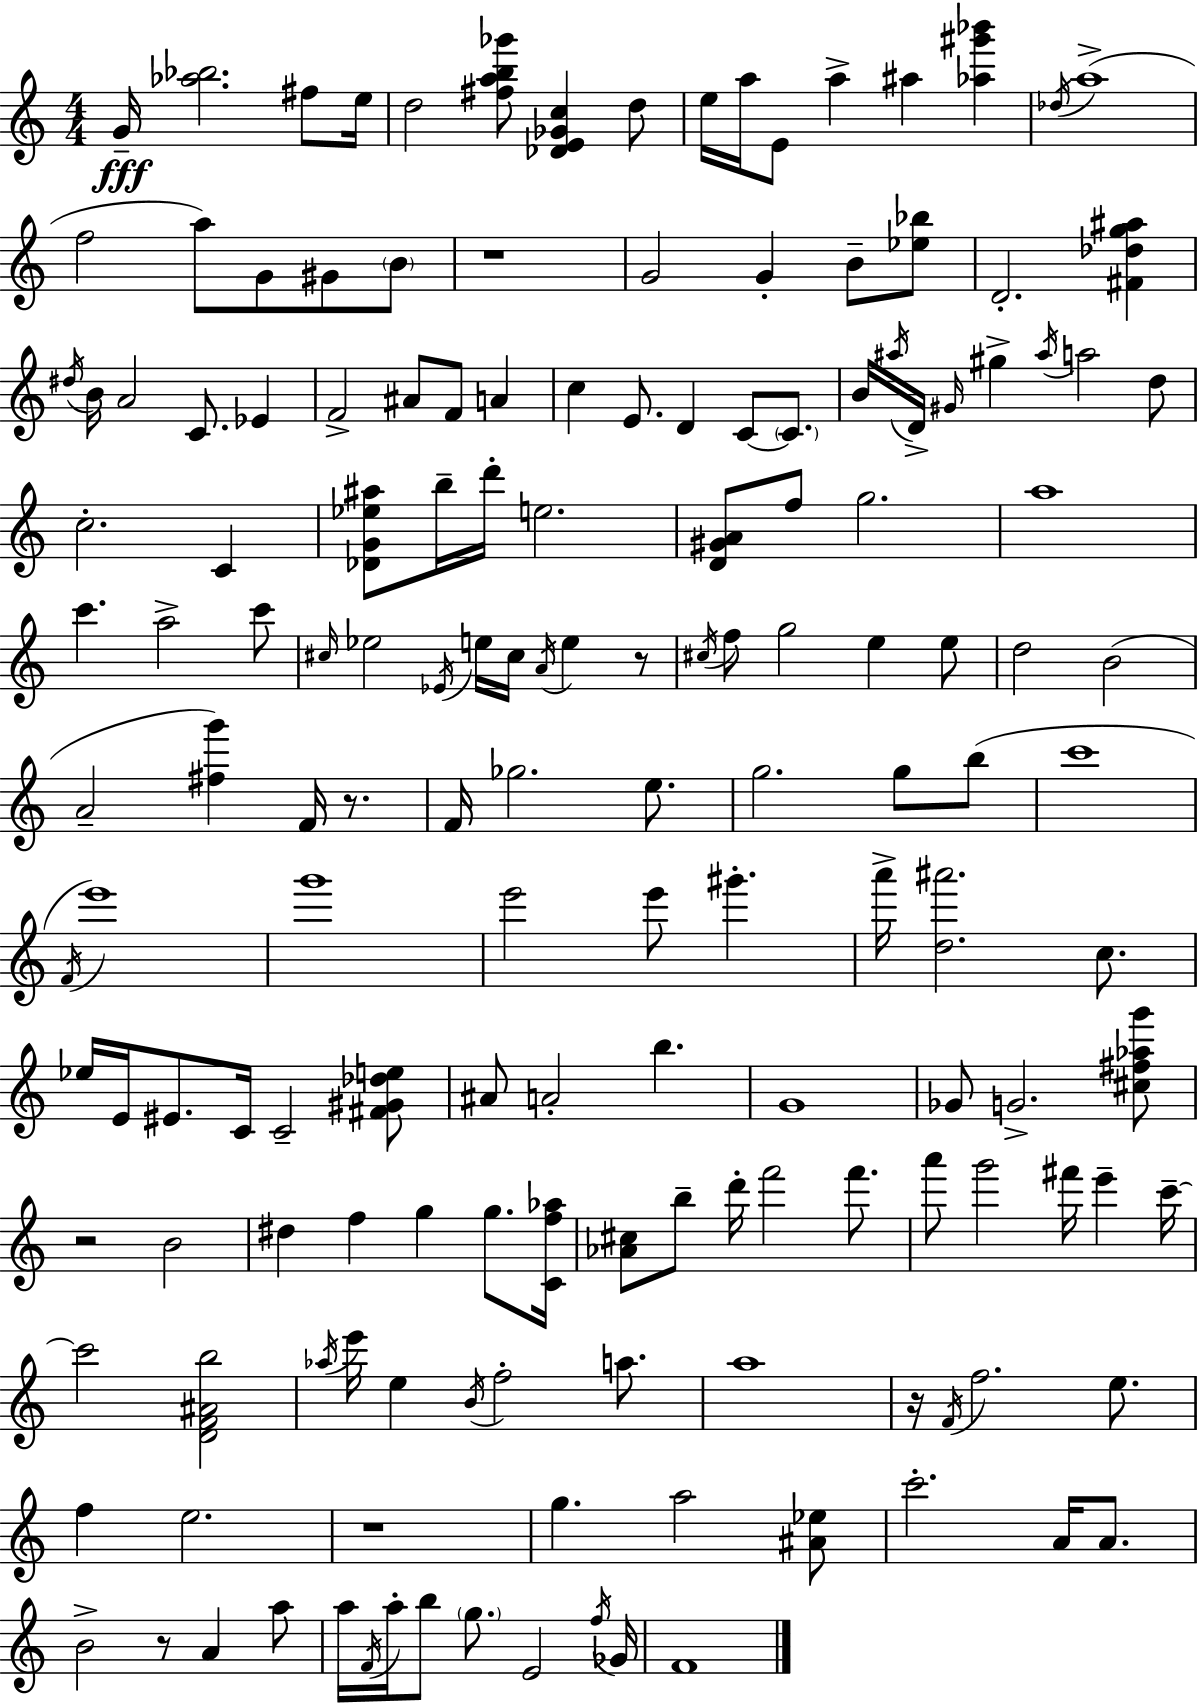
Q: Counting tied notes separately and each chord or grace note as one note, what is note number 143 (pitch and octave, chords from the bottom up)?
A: A4